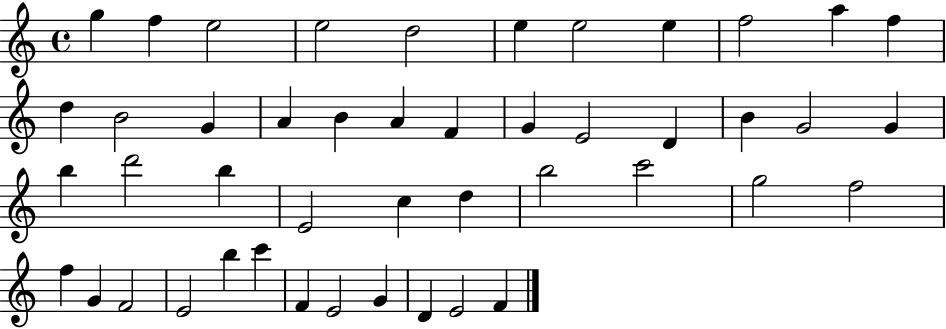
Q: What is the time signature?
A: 4/4